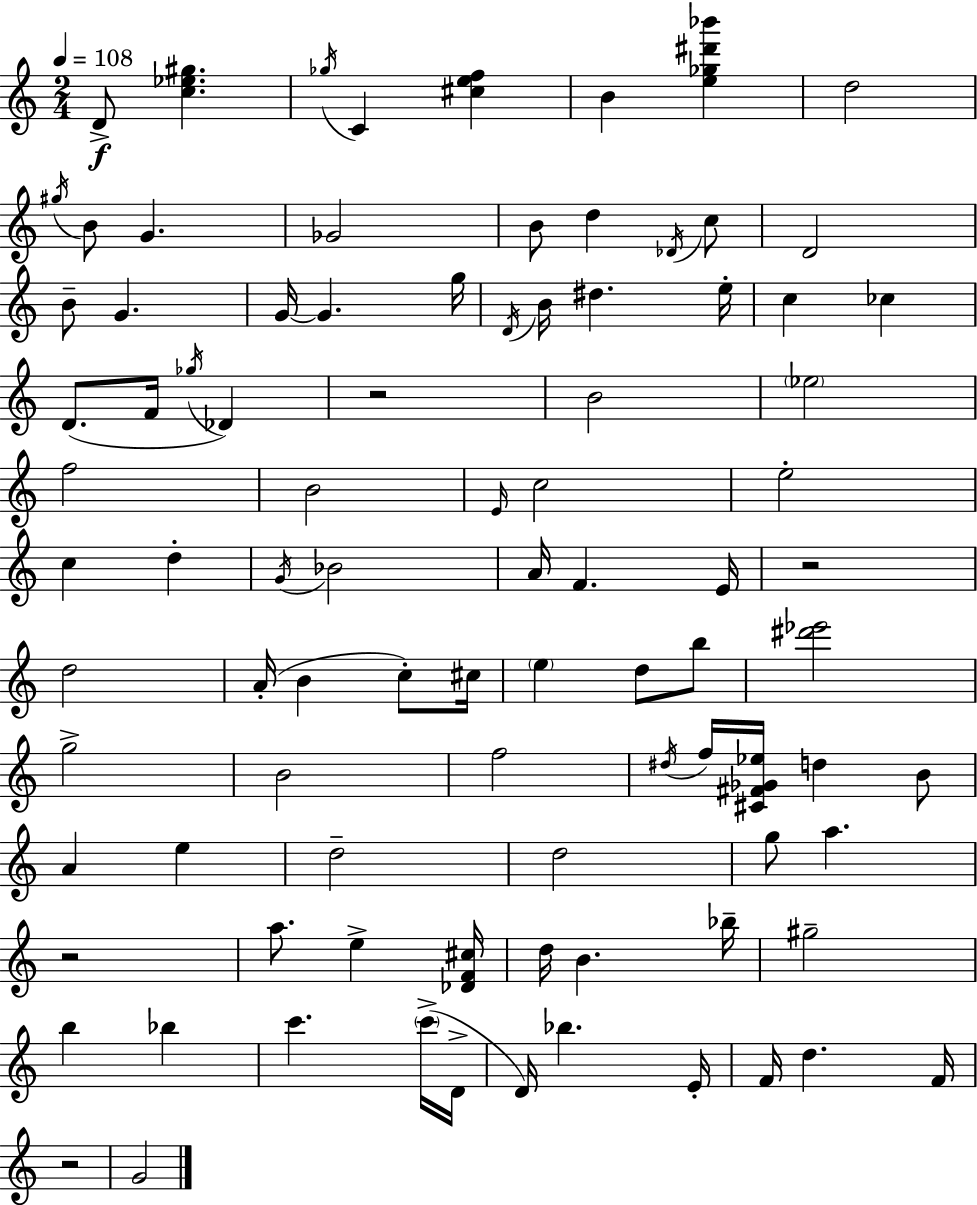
D4/e [C5,Eb5,G#5]/q. {Gb5/s} C4/q [C#5,E5,F5]/q B4/q [E5,Gb5,D#6,Bb6]/q D5/h {G#5/s} B4/e G4/q. Gb4/h B4/e D5/q {Db4/s} C5/e D4/h B4/e G4/q. G4/s G4/q. G5/s {D4/s} B4/s D#5/q. E5/s C5/q Cb5/q D4/e. F4/s {Gb5/s} Db4/q R/h B4/h Eb5/h F5/h B4/h {E4/s} C5/h E5/h C5/q D5/q {G4/s} Bb4/h A4/s F4/q. E4/s R/h D5/h A4/s B4/q C5/e C#5/s E5/q D5/e B5/e [D#6,Eb6]/h G5/h B4/h F5/h {D#5/s} F5/s [C#4,F#4,Gb4,Eb5]/s D5/q B4/e A4/q E5/q D5/h D5/h G5/e A5/q. R/h A5/e. E5/q [Db4,F4,C#5]/s D5/s B4/q. Bb5/s G#5/h B5/q Bb5/q C6/q. C6/s D4/s D4/s Bb5/q. E4/s F4/s D5/q. F4/s R/h G4/h